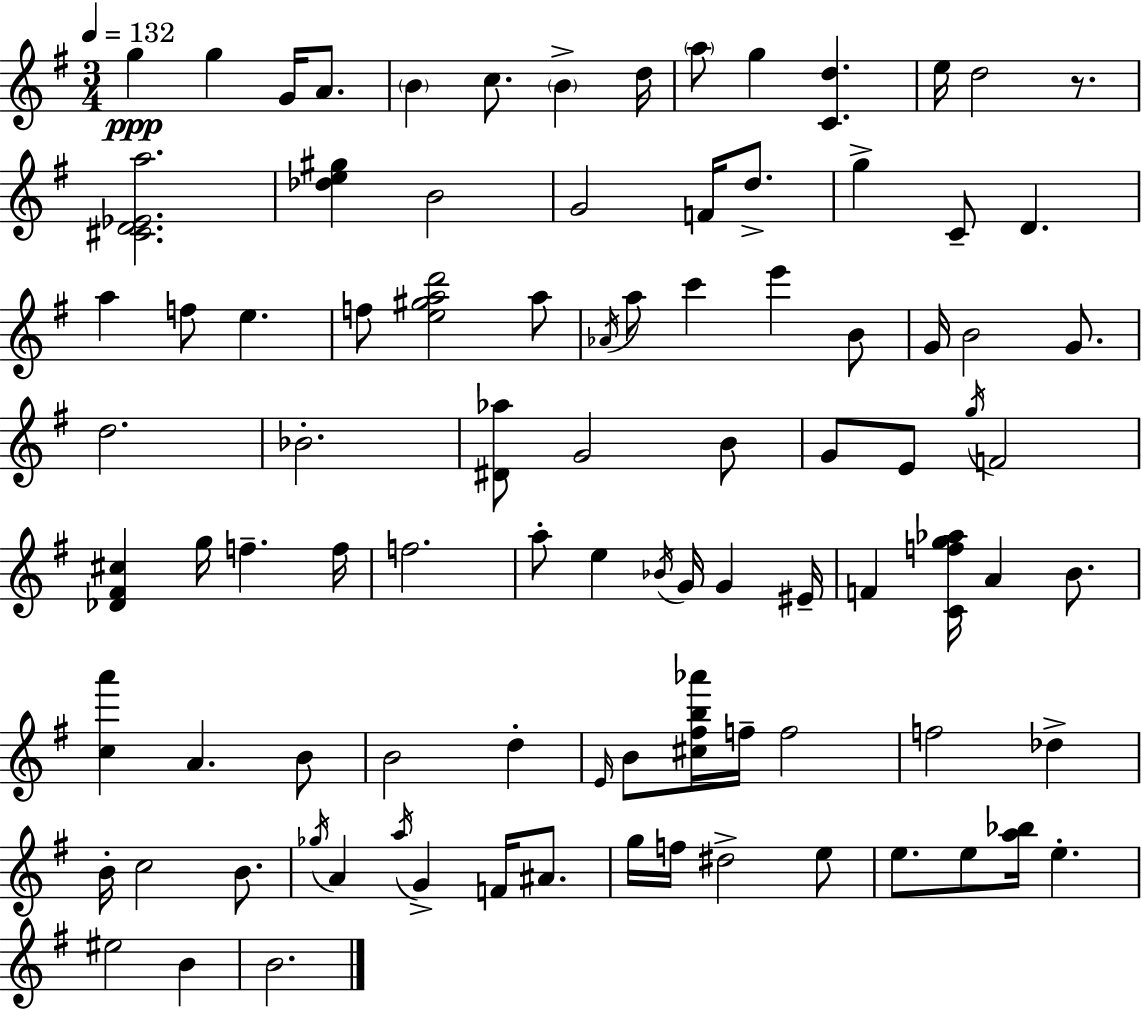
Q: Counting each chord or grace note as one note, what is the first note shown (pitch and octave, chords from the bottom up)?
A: G5